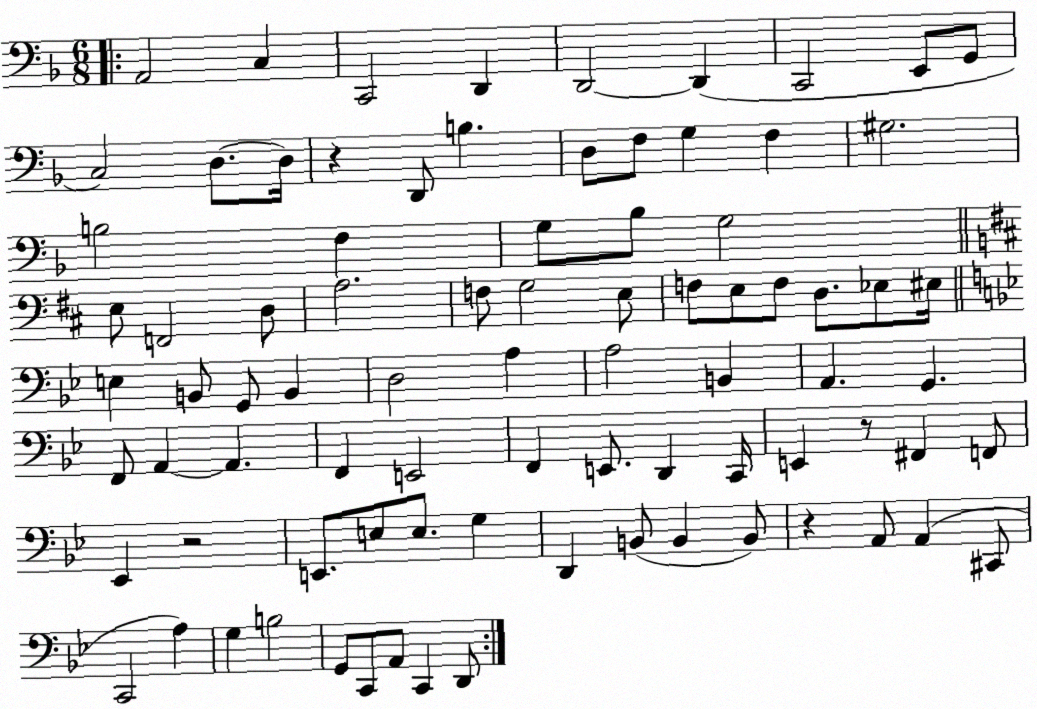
X:1
T:
M:6/8
L:1/8
K:F clef=bass
|: A,,4 C,2 | C,,4 D,,2 | D,,4- (D,,2 | C,,4 E,, G,, |
C,4) D,3/2- D,/2 | z2 D,, =B,3 | D, F, G,2 F,2 | ^G,6 |
=B,4 F,2 | G, B, G,4 ||
K:D clef=bass
E, =F,,4 D, | A,6 | =F, G,4 E, | =F, E, =F, D,3/2 _E, ^E,/2 ||
K:Bb clef=bass
=E,2 =B,, G,, =B,,2 | D,4 A,2 | A,4 =B,,2 | A,,3 G,,3 |
F,, A,,2- A,,3 | F,,2 =E,,4 | F,,2 =E,,3/2 D,,2 C,,/2 | =E,,2 z ^F,,2 =F,, |
E,,2 z4 | =E,,3/2 =E, =E,3/2 G,2 | D,,2 (=B,, =B,,2 =B,,) | z2 A,, (A,,2 ^C,, |
C,,4 A,2) | G,2 =B,4 | G,, C,, A,, C,,2 D,, :|